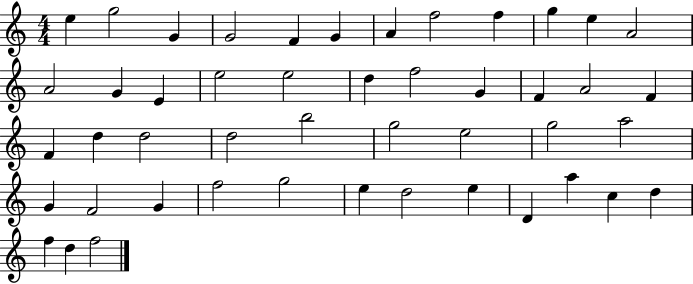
E5/q G5/h G4/q G4/h F4/q G4/q A4/q F5/h F5/q G5/q E5/q A4/h A4/h G4/q E4/q E5/h E5/h D5/q F5/h G4/q F4/q A4/h F4/q F4/q D5/q D5/h D5/h B5/h G5/h E5/h G5/h A5/h G4/q F4/h G4/q F5/h G5/h E5/q D5/h E5/q D4/q A5/q C5/q D5/q F5/q D5/q F5/h